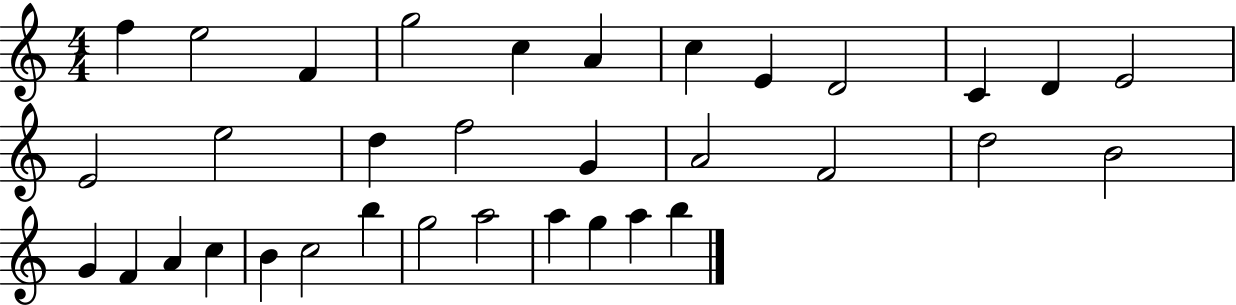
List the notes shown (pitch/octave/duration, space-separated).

F5/q E5/h F4/q G5/h C5/q A4/q C5/q E4/q D4/h C4/q D4/q E4/h E4/h E5/h D5/q F5/h G4/q A4/h F4/h D5/h B4/h G4/q F4/q A4/q C5/q B4/q C5/h B5/q G5/h A5/h A5/q G5/q A5/q B5/q